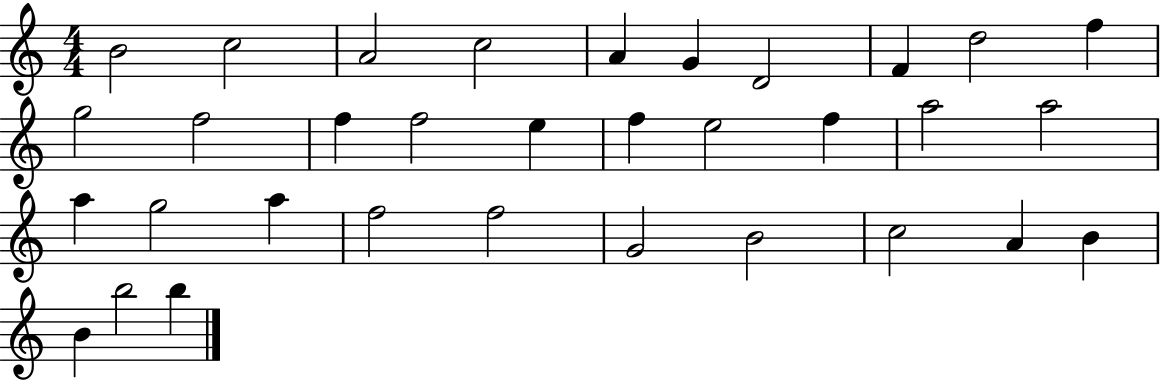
B4/h C5/h A4/h C5/h A4/q G4/q D4/h F4/q D5/h F5/q G5/h F5/h F5/q F5/h E5/q F5/q E5/h F5/q A5/h A5/h A5/q G5/h A5/q F5/h F5/h G4/h B4/h C5/h A4/q B4/q B4/q B5/h B5/q